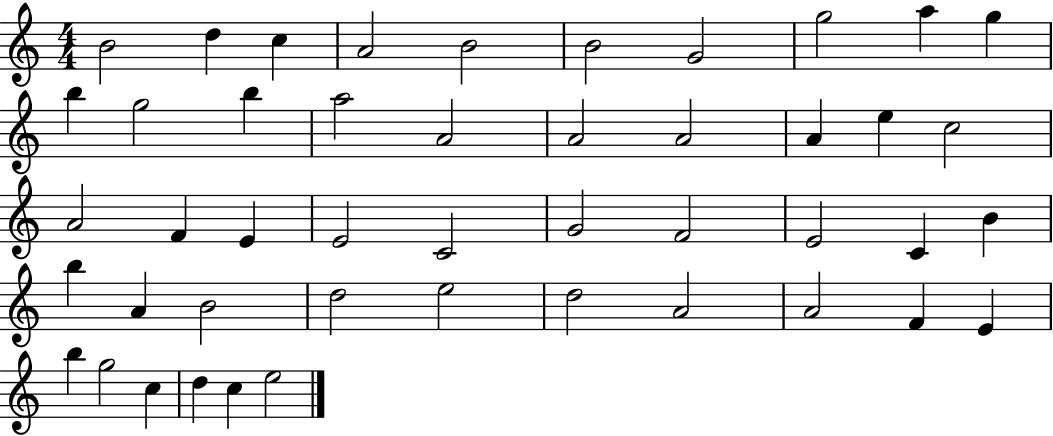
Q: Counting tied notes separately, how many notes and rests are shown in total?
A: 46